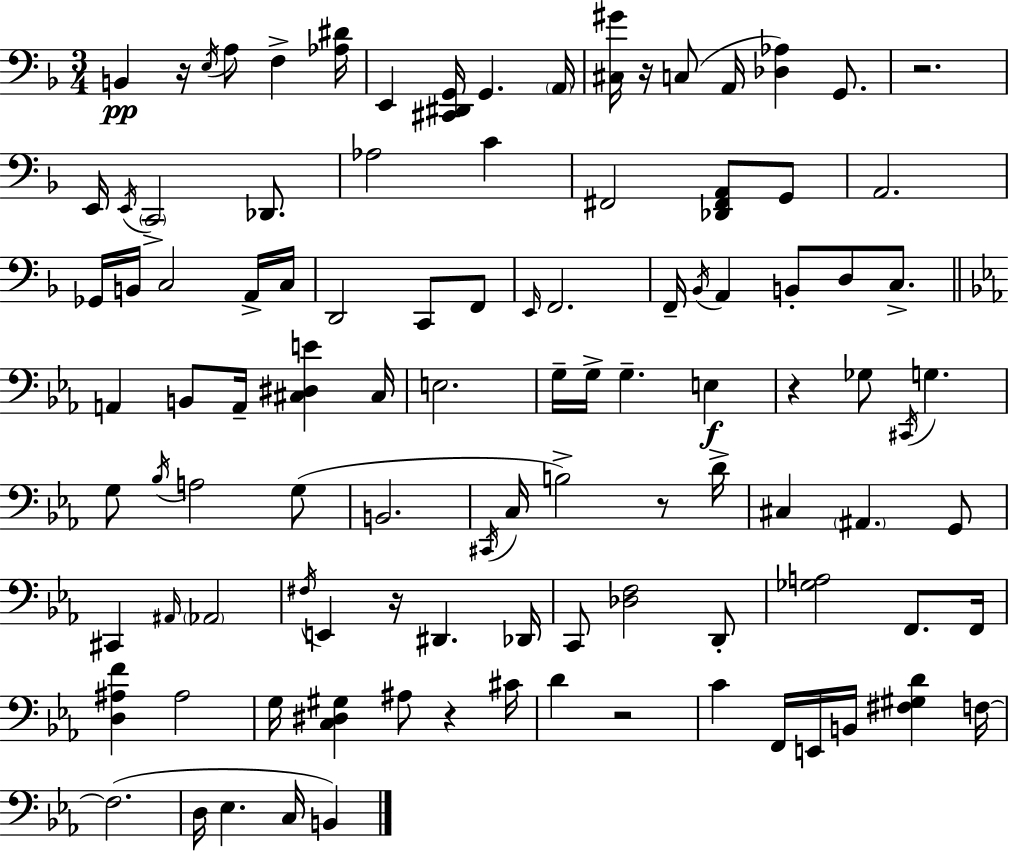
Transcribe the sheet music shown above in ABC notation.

X:1
T:
M:3/4
L:1/8
K:F clef=bass
!pp!=B,,2 z/2 {/E,/2} A, !accent!F,2 [_A,^D]/2 | E,,2 [^C,,^D,,G,,]/2 G,,3 A,,/2 | [^C,^G]/2 z/2 (=C, A,,/2 [_D,_A,]2) =G,,3/2 | z6 |
E,,/2 {/E,,/2} !accent!C,,4 _D,,3/2 | _A,4 C2 | ^F,,4 [_D,,^F,,A,,] G,, | A,,6 |
_G,,/2 =B,,/2 C,4 !accent!A,,/2 C,/2 | D,,4 C,, F,, | {E,,/2} F,,6 | !tenuto!F,,/2 {/B,,/2} A,,2 .=B,, D, !accent!C,3/2 ||
K:Cm clef=bass
=A,,2 =B,, !tenuto!=A,,/2 [^C,^D,=E]2 ^C,/2 | =E,6 | !tenuto!G,/2 !accent!G,/2 !tenuto!G,3 !f!=E,2 | z2 _G, {/^C,,/2} =G,3 |
G, {/B,/2} =A,4 (G, | =B,,6 | {/^C,,/2} =C,/2 !accent!=B,4) z !accent!D/2 | ^C,2 ^A,,3 G,, |
^C,,2 {^A,,/2} _A,,4 | {/^F,/2} =E,,2 z/2 ^D,,3 _D,,/2 | C,, [_D,F,]4 .=D,, | [_G,=A,]4 F,,3/2 F,,/2 |
[D,^A,F]2 ^A,4 | G,/2 [C,^D,^G,]2 ^A, z2 ^C/2 | D2 z4 | C2 F,,/2 =E,,/2 =B,,/2 [^F,^G,D]2 =F,/2- |
(F,6 | D,/2 E,3 C,/2 =B,,2) |]